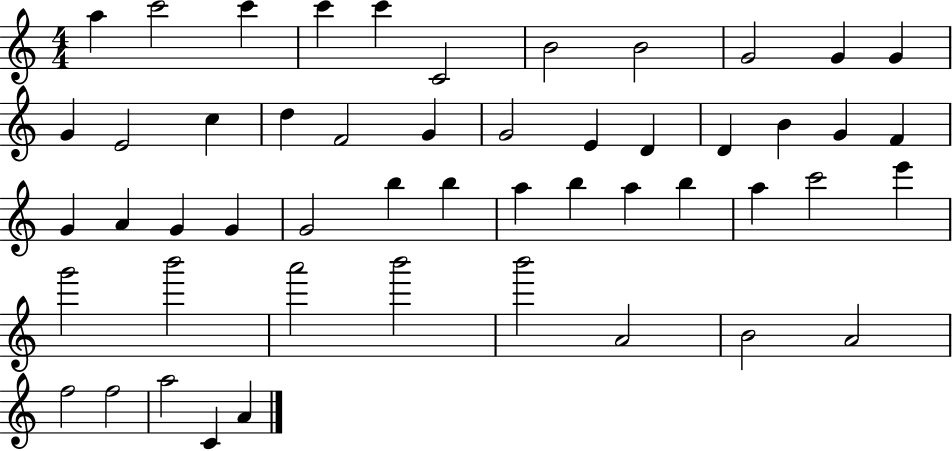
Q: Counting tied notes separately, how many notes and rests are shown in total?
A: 51